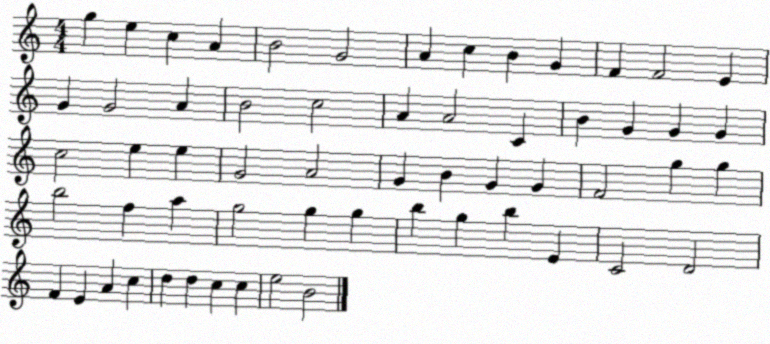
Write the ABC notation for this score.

X:1
T:
M:4/4
L:1/8
K:C
g2 e2 c2 A2 | B4 G4 | A2 c2 B2 G2 | F2 F4 E2 |
G2 G4 A2 | B4 c4 | A2 A4 C2 | B2 G2 G2 G2 |
c4 e2 e2 | G4 A4 | G2 B2 G2 G2 | F4 g2 g2 |
b4 f2 a2 | g4 g2 g2 | b2 g2 b2 E2 | C4 D4 |
F2 E2 A2 c2 | d2 d2 c2 c2 | e4 B4 |]